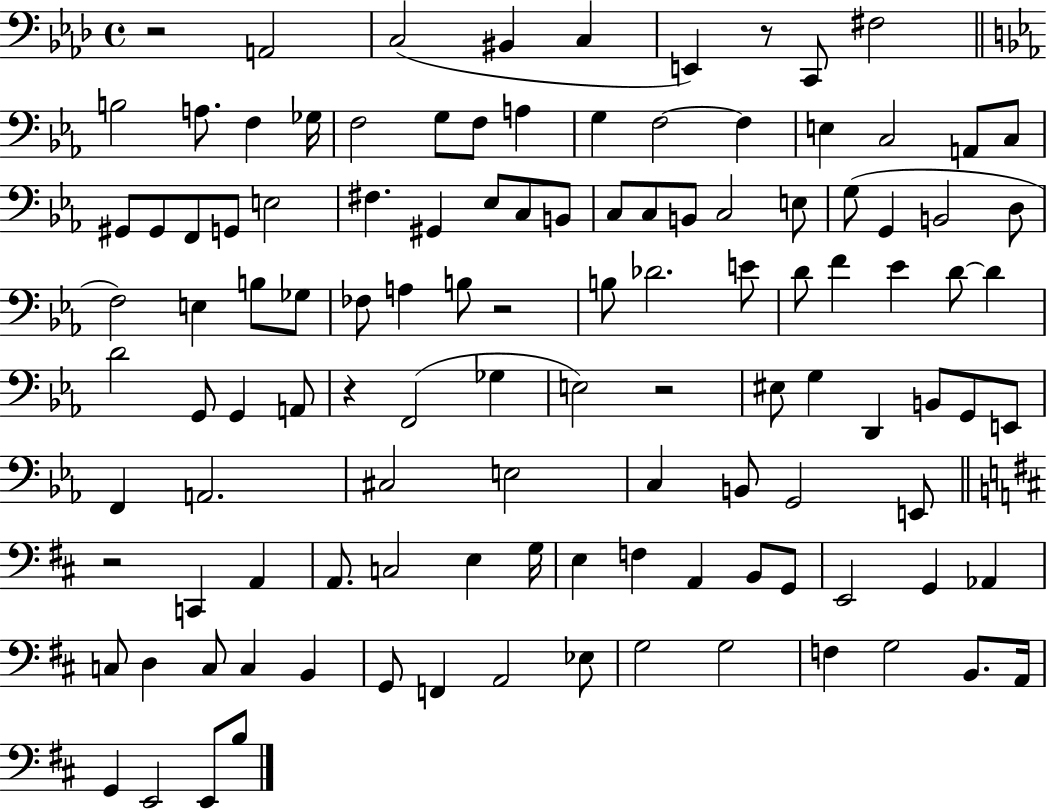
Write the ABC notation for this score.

X:1
T:
M:C
L:1/8
K:Ab clef=bass
z4 =A,,4 | (C,4 ^B,,2 C,2 | =E,,2) z C,, ^F,4 ||
K:Cm clef=bass
=B,4 =A,3/2 F,2 _G,/2 | F,4 G, F, =A,2 | G,2 F,4- F,2 | =E,2 C,4 =A,, C, |
^G,, ^G,, F,, =G,, =E,4 | ^F,3 ^G,,2 E, C, =B,, | C, C, =B,, C,4 =E, | (G, G,,2 =B,,4 D, |
F,4) =E,2 =B, _G, | _F, =A,2 =B, z4 | =B, _D6 =E | D F2 E2 D- D2 |
D4 G,, G,,2 =A,, | z2 (F,,4 _G,2 | =E,4) z4 | ^E, G,2 D,,2 =B,, G,, =E,, |
F,,2 =A,,6 | ^C,4 =E,4 | C,2 =B,, G,,4 =E,, ||
K:Bm clef=bass
z4 =C,,2 A,,2 | A,,3/2 =C,4 E,2 G,/2 | E,2 =F,2 A,,2 B,, G,, | E,,4 G,,2 _A,,2 |
=C, D,2 =C, =C,2 B,,2 | G,, =F,,2 A,,4 _E, | G,4 G,4 | =F,2 G,4 B,,3/2 A,,/2 |
G,,2 E,,4 E,, B, |]